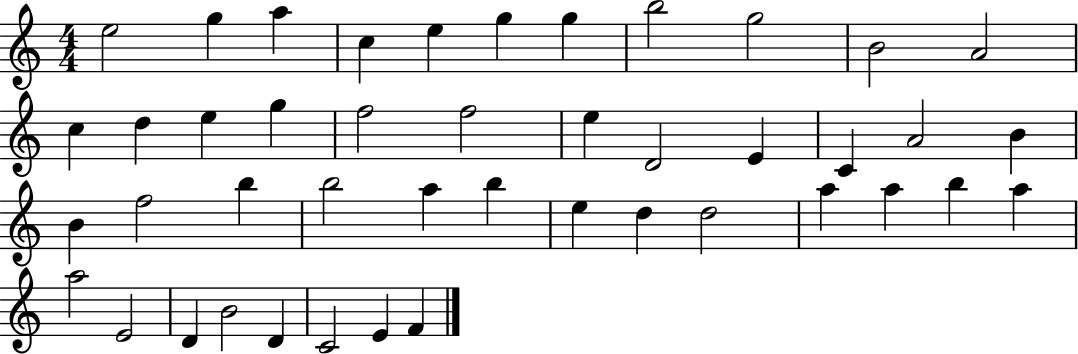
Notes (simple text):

E5/h G5/q A5/q C5/q E5/q G5/q G5/q B5/h G5/h B4/h A4/h C5/q D5/q E5/q G5/q F5/h F5/h E5/q D4/h E4/q C4/q A4/h B4/q B4/q F5/h B5/q B5/h A5/q B5/q E5/q D5/q D5/h A5/q A5/q B5/q A5/q A5/h E4/h D4/q B4/h D4/q C4/h E4/q F4/q